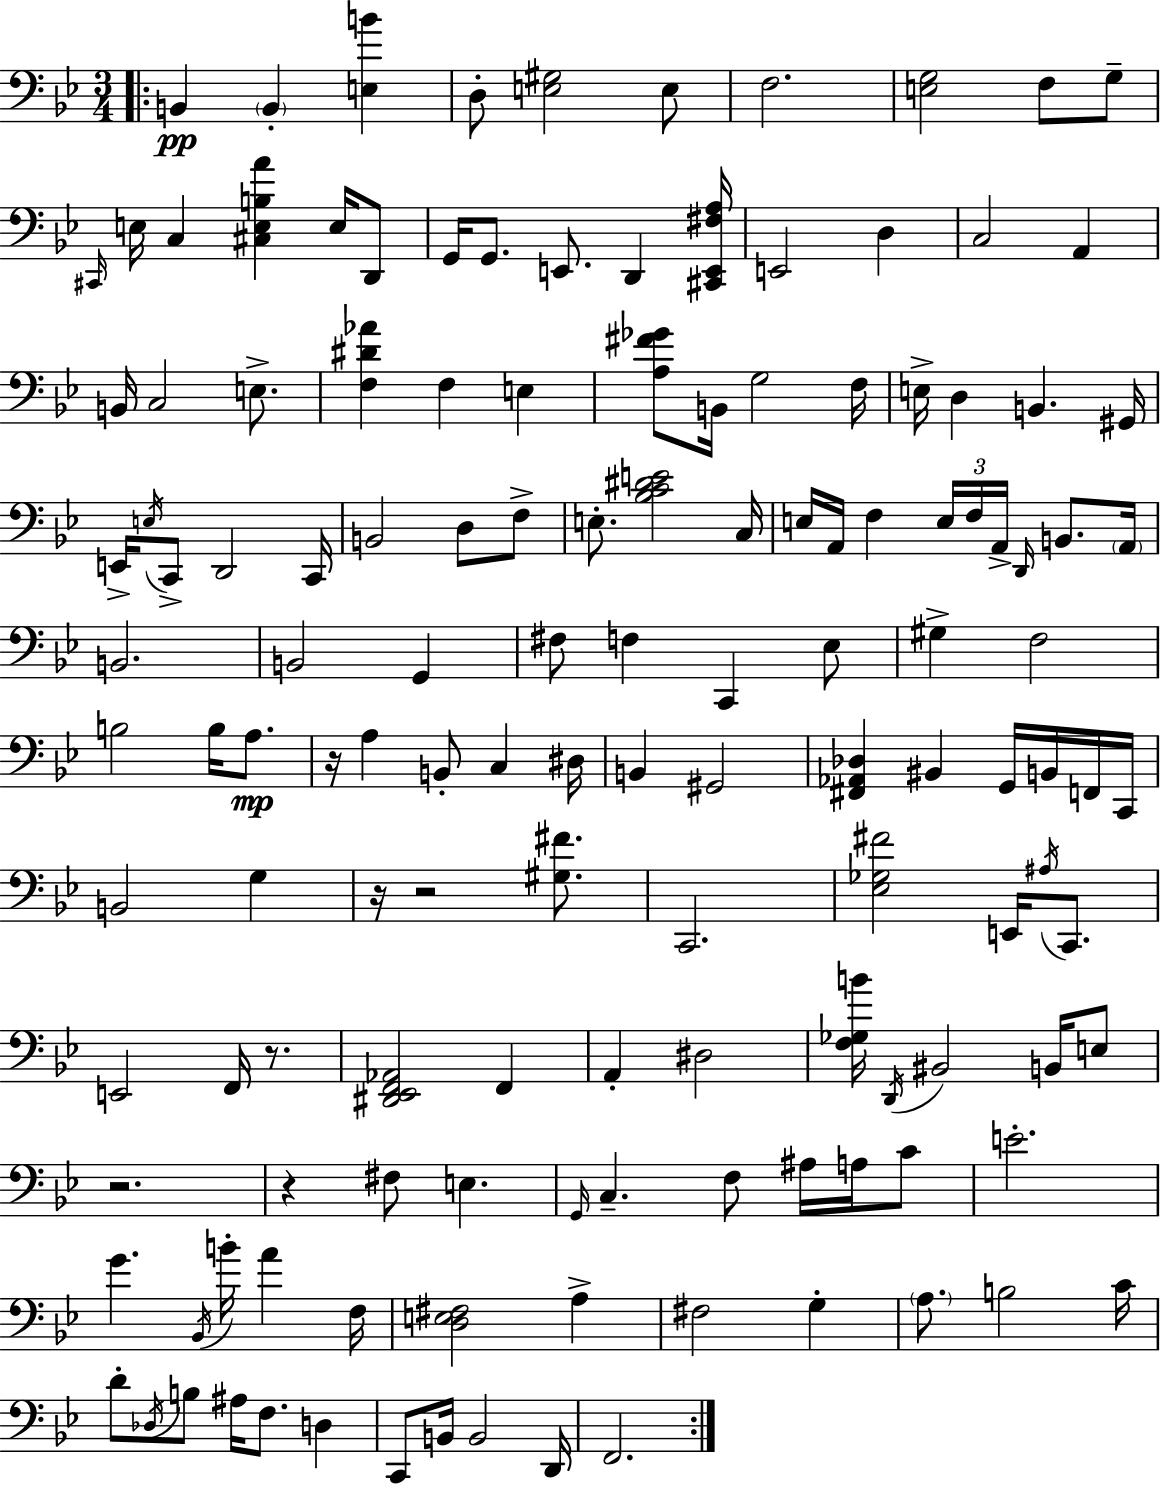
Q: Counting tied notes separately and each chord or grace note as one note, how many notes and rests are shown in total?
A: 140